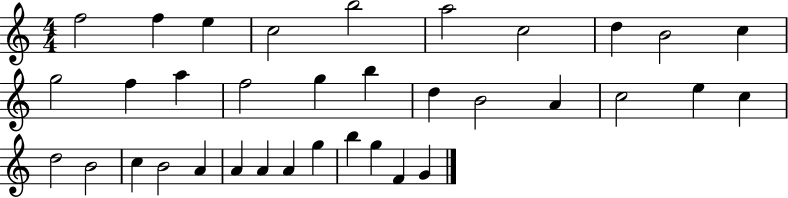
X:1
T:
M:4/4
L:1/8
K:C
f4 f2 e2 | c4 b4 | a4 c4 | d2 B4 c2 |
g4 f2 a2 | f4 g2 b2 | d2 B4 A2 | c4 e2 c2 |
d4 B4 | c2 B4 A2 | A2 A2 A2 g2 | b2 g2 F2 G2 |]